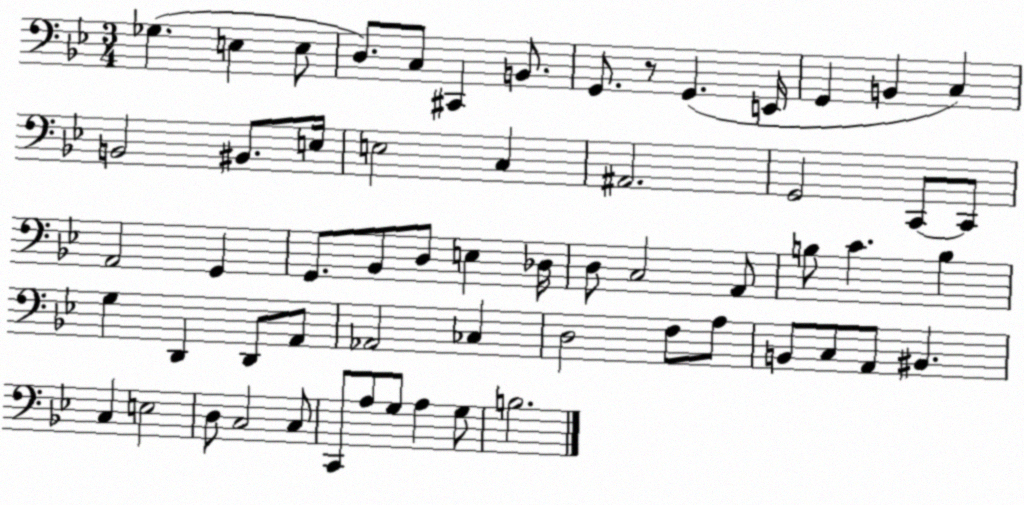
X:1
T:
M:3/4
L:1/8
K:Bb clef=bass
(_G,3 =E,2 =E, | D,3/2) C, ^C,,2 =B,,3/2 | G,,3/2 z (G,,3 =E,,/2 | G,,2 =B,,2 C,2) |
=B,,4 ^B,,3/2 =E,/2 | =E,4 C,2 | ^A,,6 | G,,4 C,,- C,, |
A,,4 G,,2 | G,,3/2 B,, D, =E,2 _D,/2 | D, C,4 A,, | =B, C3 =B,2 |
G,2 D,,2 D,, A,, | _A,,4 _C,2 | D,4 F, A, | =B,, C, A,, ^B,,3 |
C,2 =E,4 | D, C,4 C, | C,, A, G, A,2 G, | =B,6 |]